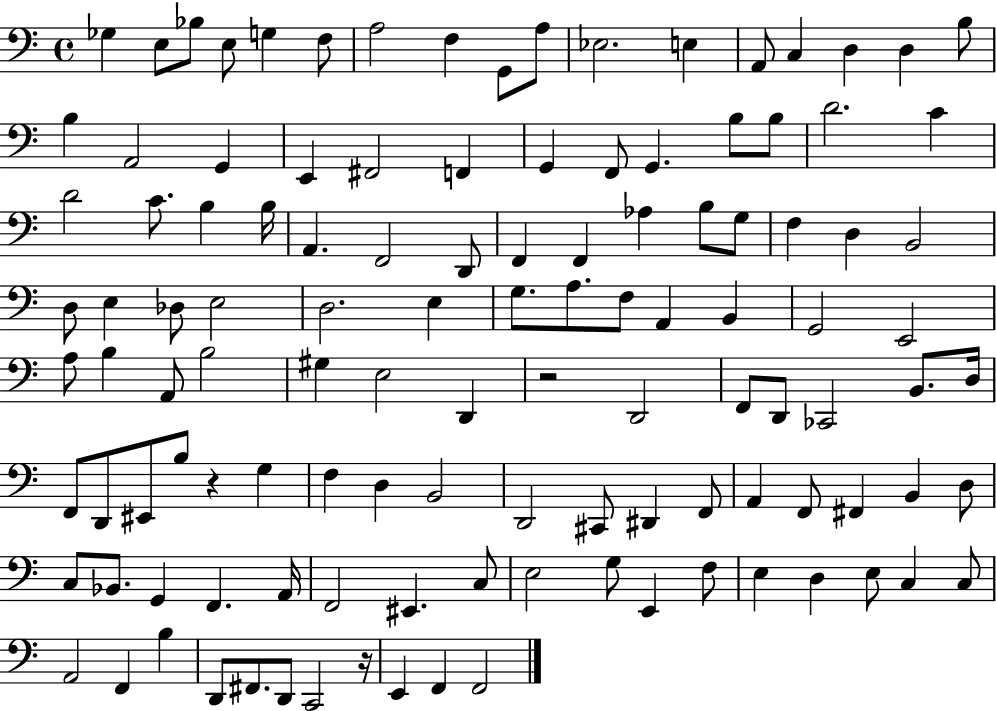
{
  \clef bass
  \time 4/4
  \defaultTimeSignature
  \key c \major
  ges4 e8 bes8 e8 g4 f8 | a2 f4 g,8 a8 | ees2. e4 | a,8 c4 d4 d4 b8 | \break b4 a,2 g,4 | e,4 fis,2 f,4 | g,4 f,8 g,4. b8 b8 | d'2. c'4 | \break d'2 c'8. b4 b16 | a,4. f,2 d,8 | f,4 f,4 aes4 b8 g8 | f4 d4 b,2 | \break d8 e4 des8 e2 | d2. e4 | g8. a8. f8 a,4 b,4 | g,2 e,2 | \break a8 b4 a,8 b2 | gis4 e2 d,4 | r2 d,2 | f,8 d,8 ces,2 b,8. d16 | \break f,8 d,8 eis,8 b8 r4 g4 | f4 d4 b,2 | d,2 cis,8 dis,4 f,8 | a,4 f,8 fis,4 b,4 d8 | \break c8 bes,8. g,4 f,4. a,16 | f,2 eis,4. c8 | e2 g8 e,4 f8 | e4 d4 e8 c4 c8 | \break a,2 f,4 b4 | d,8 fis,8. d,8 c,2 r16 | e,4 f,4 f,2 | \bar "|."
}